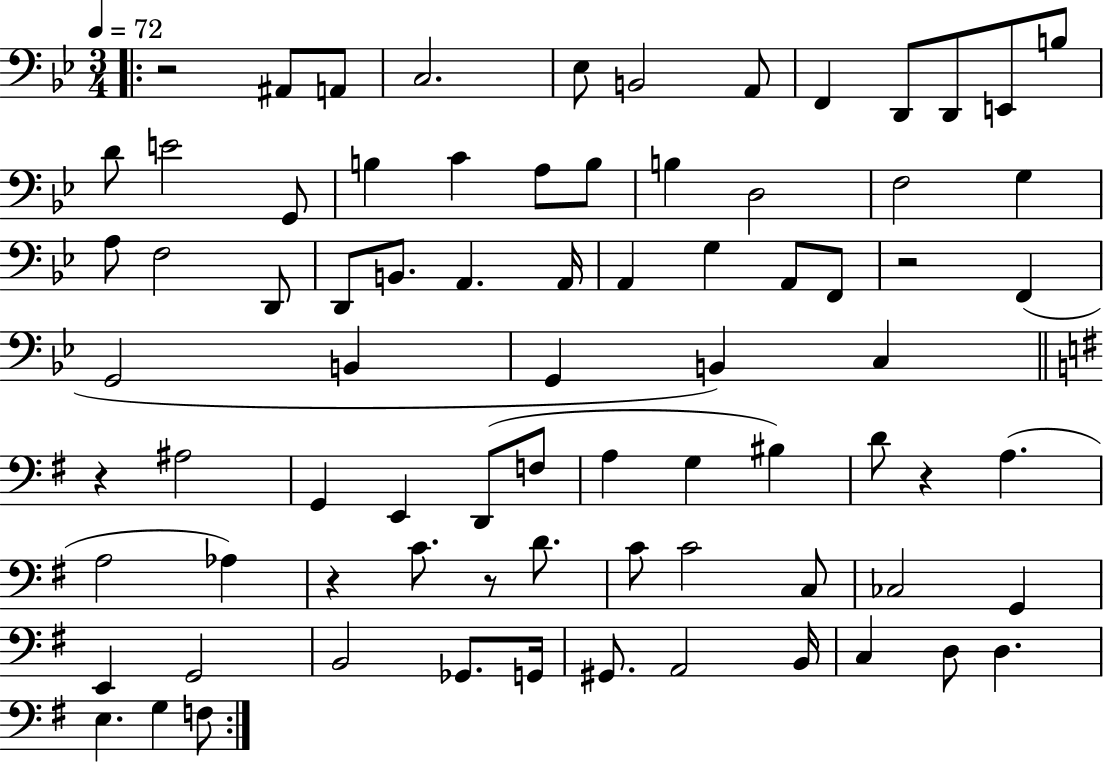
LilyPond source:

{
  \clef bass
  \numericTimeSignature
  \time 3/4
  \key bes \major
  \tempo 4 = 72
  \repeat volta 2 { \bar ".|:" r2 ais,8 a,8 | c2. | ees8 b,2 a,8 | f,4 d,8 d,8 e,8 b8 | \break d'8 e'2 g,8 | b4 c'4 a8 b8 | b4 d2 | f2 g4 | \break a8 f2 d,8 | d,8 b,8. a,4. a,16 | a,4 g4 a,8 f,8 | r2 f,4( | \break g,2 b,4 | g,4 b,4) c4 | \bar "||" \break \key e \minor r4 ais2 | g,4 e,4 d,8( f8 | a4 g4 bis4) | d'8 r4 a4.( | \break a2 aes4) | r4 c'8. r8 d'8. | c'8 c'2 c8 | ces2 g,4 | \break e,4 g,2 | b,2 ges,8. g,16 | gis,8. a,2 b,16 | c4 d8 d4. | \break e4. g4 f8 | }
}